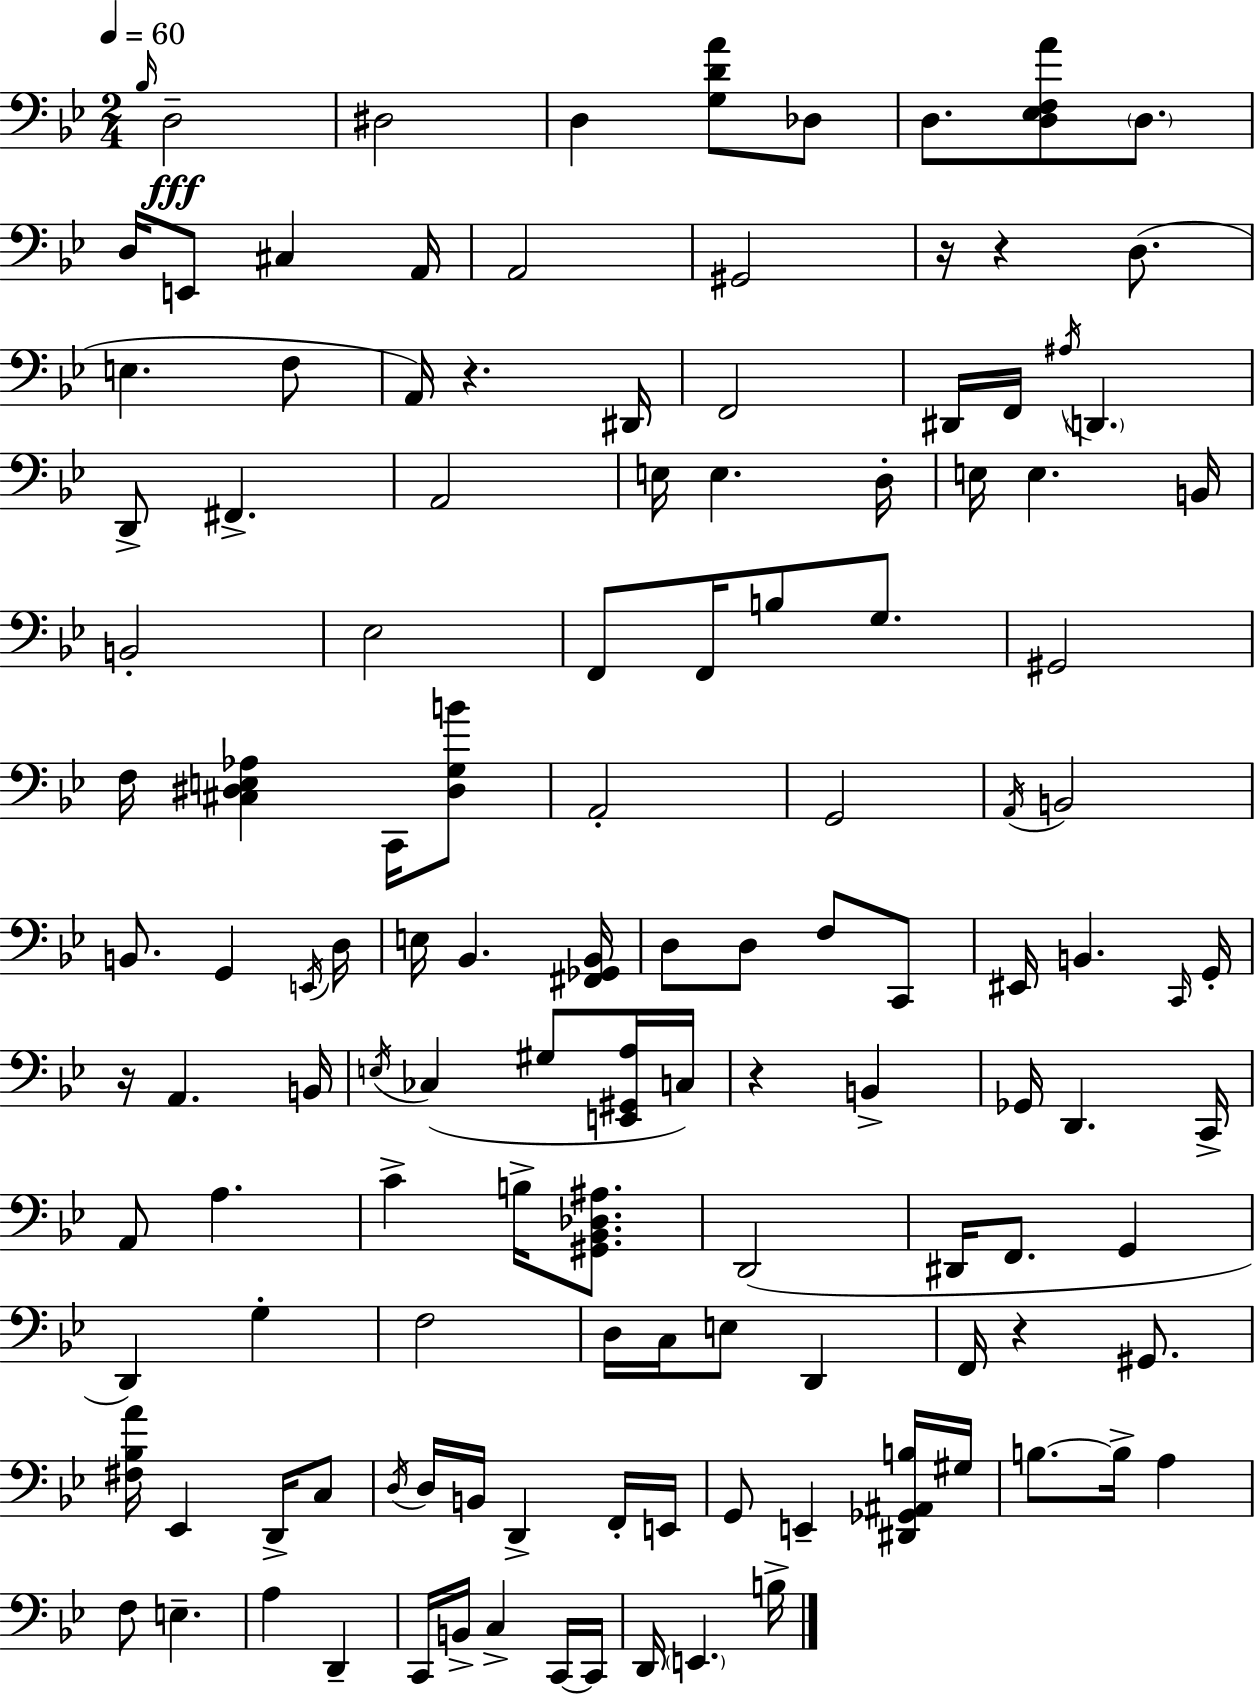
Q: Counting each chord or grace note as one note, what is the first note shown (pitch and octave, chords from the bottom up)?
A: Bb3